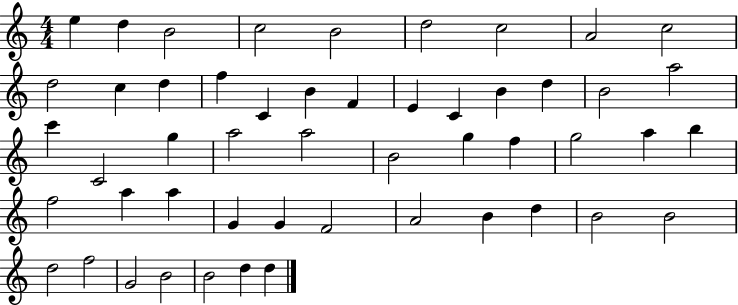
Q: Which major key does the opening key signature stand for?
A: C major